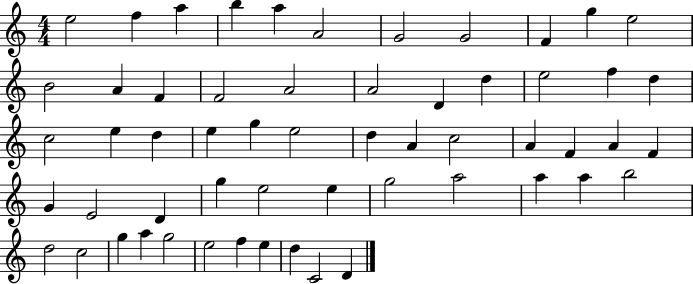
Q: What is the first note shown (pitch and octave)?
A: E5